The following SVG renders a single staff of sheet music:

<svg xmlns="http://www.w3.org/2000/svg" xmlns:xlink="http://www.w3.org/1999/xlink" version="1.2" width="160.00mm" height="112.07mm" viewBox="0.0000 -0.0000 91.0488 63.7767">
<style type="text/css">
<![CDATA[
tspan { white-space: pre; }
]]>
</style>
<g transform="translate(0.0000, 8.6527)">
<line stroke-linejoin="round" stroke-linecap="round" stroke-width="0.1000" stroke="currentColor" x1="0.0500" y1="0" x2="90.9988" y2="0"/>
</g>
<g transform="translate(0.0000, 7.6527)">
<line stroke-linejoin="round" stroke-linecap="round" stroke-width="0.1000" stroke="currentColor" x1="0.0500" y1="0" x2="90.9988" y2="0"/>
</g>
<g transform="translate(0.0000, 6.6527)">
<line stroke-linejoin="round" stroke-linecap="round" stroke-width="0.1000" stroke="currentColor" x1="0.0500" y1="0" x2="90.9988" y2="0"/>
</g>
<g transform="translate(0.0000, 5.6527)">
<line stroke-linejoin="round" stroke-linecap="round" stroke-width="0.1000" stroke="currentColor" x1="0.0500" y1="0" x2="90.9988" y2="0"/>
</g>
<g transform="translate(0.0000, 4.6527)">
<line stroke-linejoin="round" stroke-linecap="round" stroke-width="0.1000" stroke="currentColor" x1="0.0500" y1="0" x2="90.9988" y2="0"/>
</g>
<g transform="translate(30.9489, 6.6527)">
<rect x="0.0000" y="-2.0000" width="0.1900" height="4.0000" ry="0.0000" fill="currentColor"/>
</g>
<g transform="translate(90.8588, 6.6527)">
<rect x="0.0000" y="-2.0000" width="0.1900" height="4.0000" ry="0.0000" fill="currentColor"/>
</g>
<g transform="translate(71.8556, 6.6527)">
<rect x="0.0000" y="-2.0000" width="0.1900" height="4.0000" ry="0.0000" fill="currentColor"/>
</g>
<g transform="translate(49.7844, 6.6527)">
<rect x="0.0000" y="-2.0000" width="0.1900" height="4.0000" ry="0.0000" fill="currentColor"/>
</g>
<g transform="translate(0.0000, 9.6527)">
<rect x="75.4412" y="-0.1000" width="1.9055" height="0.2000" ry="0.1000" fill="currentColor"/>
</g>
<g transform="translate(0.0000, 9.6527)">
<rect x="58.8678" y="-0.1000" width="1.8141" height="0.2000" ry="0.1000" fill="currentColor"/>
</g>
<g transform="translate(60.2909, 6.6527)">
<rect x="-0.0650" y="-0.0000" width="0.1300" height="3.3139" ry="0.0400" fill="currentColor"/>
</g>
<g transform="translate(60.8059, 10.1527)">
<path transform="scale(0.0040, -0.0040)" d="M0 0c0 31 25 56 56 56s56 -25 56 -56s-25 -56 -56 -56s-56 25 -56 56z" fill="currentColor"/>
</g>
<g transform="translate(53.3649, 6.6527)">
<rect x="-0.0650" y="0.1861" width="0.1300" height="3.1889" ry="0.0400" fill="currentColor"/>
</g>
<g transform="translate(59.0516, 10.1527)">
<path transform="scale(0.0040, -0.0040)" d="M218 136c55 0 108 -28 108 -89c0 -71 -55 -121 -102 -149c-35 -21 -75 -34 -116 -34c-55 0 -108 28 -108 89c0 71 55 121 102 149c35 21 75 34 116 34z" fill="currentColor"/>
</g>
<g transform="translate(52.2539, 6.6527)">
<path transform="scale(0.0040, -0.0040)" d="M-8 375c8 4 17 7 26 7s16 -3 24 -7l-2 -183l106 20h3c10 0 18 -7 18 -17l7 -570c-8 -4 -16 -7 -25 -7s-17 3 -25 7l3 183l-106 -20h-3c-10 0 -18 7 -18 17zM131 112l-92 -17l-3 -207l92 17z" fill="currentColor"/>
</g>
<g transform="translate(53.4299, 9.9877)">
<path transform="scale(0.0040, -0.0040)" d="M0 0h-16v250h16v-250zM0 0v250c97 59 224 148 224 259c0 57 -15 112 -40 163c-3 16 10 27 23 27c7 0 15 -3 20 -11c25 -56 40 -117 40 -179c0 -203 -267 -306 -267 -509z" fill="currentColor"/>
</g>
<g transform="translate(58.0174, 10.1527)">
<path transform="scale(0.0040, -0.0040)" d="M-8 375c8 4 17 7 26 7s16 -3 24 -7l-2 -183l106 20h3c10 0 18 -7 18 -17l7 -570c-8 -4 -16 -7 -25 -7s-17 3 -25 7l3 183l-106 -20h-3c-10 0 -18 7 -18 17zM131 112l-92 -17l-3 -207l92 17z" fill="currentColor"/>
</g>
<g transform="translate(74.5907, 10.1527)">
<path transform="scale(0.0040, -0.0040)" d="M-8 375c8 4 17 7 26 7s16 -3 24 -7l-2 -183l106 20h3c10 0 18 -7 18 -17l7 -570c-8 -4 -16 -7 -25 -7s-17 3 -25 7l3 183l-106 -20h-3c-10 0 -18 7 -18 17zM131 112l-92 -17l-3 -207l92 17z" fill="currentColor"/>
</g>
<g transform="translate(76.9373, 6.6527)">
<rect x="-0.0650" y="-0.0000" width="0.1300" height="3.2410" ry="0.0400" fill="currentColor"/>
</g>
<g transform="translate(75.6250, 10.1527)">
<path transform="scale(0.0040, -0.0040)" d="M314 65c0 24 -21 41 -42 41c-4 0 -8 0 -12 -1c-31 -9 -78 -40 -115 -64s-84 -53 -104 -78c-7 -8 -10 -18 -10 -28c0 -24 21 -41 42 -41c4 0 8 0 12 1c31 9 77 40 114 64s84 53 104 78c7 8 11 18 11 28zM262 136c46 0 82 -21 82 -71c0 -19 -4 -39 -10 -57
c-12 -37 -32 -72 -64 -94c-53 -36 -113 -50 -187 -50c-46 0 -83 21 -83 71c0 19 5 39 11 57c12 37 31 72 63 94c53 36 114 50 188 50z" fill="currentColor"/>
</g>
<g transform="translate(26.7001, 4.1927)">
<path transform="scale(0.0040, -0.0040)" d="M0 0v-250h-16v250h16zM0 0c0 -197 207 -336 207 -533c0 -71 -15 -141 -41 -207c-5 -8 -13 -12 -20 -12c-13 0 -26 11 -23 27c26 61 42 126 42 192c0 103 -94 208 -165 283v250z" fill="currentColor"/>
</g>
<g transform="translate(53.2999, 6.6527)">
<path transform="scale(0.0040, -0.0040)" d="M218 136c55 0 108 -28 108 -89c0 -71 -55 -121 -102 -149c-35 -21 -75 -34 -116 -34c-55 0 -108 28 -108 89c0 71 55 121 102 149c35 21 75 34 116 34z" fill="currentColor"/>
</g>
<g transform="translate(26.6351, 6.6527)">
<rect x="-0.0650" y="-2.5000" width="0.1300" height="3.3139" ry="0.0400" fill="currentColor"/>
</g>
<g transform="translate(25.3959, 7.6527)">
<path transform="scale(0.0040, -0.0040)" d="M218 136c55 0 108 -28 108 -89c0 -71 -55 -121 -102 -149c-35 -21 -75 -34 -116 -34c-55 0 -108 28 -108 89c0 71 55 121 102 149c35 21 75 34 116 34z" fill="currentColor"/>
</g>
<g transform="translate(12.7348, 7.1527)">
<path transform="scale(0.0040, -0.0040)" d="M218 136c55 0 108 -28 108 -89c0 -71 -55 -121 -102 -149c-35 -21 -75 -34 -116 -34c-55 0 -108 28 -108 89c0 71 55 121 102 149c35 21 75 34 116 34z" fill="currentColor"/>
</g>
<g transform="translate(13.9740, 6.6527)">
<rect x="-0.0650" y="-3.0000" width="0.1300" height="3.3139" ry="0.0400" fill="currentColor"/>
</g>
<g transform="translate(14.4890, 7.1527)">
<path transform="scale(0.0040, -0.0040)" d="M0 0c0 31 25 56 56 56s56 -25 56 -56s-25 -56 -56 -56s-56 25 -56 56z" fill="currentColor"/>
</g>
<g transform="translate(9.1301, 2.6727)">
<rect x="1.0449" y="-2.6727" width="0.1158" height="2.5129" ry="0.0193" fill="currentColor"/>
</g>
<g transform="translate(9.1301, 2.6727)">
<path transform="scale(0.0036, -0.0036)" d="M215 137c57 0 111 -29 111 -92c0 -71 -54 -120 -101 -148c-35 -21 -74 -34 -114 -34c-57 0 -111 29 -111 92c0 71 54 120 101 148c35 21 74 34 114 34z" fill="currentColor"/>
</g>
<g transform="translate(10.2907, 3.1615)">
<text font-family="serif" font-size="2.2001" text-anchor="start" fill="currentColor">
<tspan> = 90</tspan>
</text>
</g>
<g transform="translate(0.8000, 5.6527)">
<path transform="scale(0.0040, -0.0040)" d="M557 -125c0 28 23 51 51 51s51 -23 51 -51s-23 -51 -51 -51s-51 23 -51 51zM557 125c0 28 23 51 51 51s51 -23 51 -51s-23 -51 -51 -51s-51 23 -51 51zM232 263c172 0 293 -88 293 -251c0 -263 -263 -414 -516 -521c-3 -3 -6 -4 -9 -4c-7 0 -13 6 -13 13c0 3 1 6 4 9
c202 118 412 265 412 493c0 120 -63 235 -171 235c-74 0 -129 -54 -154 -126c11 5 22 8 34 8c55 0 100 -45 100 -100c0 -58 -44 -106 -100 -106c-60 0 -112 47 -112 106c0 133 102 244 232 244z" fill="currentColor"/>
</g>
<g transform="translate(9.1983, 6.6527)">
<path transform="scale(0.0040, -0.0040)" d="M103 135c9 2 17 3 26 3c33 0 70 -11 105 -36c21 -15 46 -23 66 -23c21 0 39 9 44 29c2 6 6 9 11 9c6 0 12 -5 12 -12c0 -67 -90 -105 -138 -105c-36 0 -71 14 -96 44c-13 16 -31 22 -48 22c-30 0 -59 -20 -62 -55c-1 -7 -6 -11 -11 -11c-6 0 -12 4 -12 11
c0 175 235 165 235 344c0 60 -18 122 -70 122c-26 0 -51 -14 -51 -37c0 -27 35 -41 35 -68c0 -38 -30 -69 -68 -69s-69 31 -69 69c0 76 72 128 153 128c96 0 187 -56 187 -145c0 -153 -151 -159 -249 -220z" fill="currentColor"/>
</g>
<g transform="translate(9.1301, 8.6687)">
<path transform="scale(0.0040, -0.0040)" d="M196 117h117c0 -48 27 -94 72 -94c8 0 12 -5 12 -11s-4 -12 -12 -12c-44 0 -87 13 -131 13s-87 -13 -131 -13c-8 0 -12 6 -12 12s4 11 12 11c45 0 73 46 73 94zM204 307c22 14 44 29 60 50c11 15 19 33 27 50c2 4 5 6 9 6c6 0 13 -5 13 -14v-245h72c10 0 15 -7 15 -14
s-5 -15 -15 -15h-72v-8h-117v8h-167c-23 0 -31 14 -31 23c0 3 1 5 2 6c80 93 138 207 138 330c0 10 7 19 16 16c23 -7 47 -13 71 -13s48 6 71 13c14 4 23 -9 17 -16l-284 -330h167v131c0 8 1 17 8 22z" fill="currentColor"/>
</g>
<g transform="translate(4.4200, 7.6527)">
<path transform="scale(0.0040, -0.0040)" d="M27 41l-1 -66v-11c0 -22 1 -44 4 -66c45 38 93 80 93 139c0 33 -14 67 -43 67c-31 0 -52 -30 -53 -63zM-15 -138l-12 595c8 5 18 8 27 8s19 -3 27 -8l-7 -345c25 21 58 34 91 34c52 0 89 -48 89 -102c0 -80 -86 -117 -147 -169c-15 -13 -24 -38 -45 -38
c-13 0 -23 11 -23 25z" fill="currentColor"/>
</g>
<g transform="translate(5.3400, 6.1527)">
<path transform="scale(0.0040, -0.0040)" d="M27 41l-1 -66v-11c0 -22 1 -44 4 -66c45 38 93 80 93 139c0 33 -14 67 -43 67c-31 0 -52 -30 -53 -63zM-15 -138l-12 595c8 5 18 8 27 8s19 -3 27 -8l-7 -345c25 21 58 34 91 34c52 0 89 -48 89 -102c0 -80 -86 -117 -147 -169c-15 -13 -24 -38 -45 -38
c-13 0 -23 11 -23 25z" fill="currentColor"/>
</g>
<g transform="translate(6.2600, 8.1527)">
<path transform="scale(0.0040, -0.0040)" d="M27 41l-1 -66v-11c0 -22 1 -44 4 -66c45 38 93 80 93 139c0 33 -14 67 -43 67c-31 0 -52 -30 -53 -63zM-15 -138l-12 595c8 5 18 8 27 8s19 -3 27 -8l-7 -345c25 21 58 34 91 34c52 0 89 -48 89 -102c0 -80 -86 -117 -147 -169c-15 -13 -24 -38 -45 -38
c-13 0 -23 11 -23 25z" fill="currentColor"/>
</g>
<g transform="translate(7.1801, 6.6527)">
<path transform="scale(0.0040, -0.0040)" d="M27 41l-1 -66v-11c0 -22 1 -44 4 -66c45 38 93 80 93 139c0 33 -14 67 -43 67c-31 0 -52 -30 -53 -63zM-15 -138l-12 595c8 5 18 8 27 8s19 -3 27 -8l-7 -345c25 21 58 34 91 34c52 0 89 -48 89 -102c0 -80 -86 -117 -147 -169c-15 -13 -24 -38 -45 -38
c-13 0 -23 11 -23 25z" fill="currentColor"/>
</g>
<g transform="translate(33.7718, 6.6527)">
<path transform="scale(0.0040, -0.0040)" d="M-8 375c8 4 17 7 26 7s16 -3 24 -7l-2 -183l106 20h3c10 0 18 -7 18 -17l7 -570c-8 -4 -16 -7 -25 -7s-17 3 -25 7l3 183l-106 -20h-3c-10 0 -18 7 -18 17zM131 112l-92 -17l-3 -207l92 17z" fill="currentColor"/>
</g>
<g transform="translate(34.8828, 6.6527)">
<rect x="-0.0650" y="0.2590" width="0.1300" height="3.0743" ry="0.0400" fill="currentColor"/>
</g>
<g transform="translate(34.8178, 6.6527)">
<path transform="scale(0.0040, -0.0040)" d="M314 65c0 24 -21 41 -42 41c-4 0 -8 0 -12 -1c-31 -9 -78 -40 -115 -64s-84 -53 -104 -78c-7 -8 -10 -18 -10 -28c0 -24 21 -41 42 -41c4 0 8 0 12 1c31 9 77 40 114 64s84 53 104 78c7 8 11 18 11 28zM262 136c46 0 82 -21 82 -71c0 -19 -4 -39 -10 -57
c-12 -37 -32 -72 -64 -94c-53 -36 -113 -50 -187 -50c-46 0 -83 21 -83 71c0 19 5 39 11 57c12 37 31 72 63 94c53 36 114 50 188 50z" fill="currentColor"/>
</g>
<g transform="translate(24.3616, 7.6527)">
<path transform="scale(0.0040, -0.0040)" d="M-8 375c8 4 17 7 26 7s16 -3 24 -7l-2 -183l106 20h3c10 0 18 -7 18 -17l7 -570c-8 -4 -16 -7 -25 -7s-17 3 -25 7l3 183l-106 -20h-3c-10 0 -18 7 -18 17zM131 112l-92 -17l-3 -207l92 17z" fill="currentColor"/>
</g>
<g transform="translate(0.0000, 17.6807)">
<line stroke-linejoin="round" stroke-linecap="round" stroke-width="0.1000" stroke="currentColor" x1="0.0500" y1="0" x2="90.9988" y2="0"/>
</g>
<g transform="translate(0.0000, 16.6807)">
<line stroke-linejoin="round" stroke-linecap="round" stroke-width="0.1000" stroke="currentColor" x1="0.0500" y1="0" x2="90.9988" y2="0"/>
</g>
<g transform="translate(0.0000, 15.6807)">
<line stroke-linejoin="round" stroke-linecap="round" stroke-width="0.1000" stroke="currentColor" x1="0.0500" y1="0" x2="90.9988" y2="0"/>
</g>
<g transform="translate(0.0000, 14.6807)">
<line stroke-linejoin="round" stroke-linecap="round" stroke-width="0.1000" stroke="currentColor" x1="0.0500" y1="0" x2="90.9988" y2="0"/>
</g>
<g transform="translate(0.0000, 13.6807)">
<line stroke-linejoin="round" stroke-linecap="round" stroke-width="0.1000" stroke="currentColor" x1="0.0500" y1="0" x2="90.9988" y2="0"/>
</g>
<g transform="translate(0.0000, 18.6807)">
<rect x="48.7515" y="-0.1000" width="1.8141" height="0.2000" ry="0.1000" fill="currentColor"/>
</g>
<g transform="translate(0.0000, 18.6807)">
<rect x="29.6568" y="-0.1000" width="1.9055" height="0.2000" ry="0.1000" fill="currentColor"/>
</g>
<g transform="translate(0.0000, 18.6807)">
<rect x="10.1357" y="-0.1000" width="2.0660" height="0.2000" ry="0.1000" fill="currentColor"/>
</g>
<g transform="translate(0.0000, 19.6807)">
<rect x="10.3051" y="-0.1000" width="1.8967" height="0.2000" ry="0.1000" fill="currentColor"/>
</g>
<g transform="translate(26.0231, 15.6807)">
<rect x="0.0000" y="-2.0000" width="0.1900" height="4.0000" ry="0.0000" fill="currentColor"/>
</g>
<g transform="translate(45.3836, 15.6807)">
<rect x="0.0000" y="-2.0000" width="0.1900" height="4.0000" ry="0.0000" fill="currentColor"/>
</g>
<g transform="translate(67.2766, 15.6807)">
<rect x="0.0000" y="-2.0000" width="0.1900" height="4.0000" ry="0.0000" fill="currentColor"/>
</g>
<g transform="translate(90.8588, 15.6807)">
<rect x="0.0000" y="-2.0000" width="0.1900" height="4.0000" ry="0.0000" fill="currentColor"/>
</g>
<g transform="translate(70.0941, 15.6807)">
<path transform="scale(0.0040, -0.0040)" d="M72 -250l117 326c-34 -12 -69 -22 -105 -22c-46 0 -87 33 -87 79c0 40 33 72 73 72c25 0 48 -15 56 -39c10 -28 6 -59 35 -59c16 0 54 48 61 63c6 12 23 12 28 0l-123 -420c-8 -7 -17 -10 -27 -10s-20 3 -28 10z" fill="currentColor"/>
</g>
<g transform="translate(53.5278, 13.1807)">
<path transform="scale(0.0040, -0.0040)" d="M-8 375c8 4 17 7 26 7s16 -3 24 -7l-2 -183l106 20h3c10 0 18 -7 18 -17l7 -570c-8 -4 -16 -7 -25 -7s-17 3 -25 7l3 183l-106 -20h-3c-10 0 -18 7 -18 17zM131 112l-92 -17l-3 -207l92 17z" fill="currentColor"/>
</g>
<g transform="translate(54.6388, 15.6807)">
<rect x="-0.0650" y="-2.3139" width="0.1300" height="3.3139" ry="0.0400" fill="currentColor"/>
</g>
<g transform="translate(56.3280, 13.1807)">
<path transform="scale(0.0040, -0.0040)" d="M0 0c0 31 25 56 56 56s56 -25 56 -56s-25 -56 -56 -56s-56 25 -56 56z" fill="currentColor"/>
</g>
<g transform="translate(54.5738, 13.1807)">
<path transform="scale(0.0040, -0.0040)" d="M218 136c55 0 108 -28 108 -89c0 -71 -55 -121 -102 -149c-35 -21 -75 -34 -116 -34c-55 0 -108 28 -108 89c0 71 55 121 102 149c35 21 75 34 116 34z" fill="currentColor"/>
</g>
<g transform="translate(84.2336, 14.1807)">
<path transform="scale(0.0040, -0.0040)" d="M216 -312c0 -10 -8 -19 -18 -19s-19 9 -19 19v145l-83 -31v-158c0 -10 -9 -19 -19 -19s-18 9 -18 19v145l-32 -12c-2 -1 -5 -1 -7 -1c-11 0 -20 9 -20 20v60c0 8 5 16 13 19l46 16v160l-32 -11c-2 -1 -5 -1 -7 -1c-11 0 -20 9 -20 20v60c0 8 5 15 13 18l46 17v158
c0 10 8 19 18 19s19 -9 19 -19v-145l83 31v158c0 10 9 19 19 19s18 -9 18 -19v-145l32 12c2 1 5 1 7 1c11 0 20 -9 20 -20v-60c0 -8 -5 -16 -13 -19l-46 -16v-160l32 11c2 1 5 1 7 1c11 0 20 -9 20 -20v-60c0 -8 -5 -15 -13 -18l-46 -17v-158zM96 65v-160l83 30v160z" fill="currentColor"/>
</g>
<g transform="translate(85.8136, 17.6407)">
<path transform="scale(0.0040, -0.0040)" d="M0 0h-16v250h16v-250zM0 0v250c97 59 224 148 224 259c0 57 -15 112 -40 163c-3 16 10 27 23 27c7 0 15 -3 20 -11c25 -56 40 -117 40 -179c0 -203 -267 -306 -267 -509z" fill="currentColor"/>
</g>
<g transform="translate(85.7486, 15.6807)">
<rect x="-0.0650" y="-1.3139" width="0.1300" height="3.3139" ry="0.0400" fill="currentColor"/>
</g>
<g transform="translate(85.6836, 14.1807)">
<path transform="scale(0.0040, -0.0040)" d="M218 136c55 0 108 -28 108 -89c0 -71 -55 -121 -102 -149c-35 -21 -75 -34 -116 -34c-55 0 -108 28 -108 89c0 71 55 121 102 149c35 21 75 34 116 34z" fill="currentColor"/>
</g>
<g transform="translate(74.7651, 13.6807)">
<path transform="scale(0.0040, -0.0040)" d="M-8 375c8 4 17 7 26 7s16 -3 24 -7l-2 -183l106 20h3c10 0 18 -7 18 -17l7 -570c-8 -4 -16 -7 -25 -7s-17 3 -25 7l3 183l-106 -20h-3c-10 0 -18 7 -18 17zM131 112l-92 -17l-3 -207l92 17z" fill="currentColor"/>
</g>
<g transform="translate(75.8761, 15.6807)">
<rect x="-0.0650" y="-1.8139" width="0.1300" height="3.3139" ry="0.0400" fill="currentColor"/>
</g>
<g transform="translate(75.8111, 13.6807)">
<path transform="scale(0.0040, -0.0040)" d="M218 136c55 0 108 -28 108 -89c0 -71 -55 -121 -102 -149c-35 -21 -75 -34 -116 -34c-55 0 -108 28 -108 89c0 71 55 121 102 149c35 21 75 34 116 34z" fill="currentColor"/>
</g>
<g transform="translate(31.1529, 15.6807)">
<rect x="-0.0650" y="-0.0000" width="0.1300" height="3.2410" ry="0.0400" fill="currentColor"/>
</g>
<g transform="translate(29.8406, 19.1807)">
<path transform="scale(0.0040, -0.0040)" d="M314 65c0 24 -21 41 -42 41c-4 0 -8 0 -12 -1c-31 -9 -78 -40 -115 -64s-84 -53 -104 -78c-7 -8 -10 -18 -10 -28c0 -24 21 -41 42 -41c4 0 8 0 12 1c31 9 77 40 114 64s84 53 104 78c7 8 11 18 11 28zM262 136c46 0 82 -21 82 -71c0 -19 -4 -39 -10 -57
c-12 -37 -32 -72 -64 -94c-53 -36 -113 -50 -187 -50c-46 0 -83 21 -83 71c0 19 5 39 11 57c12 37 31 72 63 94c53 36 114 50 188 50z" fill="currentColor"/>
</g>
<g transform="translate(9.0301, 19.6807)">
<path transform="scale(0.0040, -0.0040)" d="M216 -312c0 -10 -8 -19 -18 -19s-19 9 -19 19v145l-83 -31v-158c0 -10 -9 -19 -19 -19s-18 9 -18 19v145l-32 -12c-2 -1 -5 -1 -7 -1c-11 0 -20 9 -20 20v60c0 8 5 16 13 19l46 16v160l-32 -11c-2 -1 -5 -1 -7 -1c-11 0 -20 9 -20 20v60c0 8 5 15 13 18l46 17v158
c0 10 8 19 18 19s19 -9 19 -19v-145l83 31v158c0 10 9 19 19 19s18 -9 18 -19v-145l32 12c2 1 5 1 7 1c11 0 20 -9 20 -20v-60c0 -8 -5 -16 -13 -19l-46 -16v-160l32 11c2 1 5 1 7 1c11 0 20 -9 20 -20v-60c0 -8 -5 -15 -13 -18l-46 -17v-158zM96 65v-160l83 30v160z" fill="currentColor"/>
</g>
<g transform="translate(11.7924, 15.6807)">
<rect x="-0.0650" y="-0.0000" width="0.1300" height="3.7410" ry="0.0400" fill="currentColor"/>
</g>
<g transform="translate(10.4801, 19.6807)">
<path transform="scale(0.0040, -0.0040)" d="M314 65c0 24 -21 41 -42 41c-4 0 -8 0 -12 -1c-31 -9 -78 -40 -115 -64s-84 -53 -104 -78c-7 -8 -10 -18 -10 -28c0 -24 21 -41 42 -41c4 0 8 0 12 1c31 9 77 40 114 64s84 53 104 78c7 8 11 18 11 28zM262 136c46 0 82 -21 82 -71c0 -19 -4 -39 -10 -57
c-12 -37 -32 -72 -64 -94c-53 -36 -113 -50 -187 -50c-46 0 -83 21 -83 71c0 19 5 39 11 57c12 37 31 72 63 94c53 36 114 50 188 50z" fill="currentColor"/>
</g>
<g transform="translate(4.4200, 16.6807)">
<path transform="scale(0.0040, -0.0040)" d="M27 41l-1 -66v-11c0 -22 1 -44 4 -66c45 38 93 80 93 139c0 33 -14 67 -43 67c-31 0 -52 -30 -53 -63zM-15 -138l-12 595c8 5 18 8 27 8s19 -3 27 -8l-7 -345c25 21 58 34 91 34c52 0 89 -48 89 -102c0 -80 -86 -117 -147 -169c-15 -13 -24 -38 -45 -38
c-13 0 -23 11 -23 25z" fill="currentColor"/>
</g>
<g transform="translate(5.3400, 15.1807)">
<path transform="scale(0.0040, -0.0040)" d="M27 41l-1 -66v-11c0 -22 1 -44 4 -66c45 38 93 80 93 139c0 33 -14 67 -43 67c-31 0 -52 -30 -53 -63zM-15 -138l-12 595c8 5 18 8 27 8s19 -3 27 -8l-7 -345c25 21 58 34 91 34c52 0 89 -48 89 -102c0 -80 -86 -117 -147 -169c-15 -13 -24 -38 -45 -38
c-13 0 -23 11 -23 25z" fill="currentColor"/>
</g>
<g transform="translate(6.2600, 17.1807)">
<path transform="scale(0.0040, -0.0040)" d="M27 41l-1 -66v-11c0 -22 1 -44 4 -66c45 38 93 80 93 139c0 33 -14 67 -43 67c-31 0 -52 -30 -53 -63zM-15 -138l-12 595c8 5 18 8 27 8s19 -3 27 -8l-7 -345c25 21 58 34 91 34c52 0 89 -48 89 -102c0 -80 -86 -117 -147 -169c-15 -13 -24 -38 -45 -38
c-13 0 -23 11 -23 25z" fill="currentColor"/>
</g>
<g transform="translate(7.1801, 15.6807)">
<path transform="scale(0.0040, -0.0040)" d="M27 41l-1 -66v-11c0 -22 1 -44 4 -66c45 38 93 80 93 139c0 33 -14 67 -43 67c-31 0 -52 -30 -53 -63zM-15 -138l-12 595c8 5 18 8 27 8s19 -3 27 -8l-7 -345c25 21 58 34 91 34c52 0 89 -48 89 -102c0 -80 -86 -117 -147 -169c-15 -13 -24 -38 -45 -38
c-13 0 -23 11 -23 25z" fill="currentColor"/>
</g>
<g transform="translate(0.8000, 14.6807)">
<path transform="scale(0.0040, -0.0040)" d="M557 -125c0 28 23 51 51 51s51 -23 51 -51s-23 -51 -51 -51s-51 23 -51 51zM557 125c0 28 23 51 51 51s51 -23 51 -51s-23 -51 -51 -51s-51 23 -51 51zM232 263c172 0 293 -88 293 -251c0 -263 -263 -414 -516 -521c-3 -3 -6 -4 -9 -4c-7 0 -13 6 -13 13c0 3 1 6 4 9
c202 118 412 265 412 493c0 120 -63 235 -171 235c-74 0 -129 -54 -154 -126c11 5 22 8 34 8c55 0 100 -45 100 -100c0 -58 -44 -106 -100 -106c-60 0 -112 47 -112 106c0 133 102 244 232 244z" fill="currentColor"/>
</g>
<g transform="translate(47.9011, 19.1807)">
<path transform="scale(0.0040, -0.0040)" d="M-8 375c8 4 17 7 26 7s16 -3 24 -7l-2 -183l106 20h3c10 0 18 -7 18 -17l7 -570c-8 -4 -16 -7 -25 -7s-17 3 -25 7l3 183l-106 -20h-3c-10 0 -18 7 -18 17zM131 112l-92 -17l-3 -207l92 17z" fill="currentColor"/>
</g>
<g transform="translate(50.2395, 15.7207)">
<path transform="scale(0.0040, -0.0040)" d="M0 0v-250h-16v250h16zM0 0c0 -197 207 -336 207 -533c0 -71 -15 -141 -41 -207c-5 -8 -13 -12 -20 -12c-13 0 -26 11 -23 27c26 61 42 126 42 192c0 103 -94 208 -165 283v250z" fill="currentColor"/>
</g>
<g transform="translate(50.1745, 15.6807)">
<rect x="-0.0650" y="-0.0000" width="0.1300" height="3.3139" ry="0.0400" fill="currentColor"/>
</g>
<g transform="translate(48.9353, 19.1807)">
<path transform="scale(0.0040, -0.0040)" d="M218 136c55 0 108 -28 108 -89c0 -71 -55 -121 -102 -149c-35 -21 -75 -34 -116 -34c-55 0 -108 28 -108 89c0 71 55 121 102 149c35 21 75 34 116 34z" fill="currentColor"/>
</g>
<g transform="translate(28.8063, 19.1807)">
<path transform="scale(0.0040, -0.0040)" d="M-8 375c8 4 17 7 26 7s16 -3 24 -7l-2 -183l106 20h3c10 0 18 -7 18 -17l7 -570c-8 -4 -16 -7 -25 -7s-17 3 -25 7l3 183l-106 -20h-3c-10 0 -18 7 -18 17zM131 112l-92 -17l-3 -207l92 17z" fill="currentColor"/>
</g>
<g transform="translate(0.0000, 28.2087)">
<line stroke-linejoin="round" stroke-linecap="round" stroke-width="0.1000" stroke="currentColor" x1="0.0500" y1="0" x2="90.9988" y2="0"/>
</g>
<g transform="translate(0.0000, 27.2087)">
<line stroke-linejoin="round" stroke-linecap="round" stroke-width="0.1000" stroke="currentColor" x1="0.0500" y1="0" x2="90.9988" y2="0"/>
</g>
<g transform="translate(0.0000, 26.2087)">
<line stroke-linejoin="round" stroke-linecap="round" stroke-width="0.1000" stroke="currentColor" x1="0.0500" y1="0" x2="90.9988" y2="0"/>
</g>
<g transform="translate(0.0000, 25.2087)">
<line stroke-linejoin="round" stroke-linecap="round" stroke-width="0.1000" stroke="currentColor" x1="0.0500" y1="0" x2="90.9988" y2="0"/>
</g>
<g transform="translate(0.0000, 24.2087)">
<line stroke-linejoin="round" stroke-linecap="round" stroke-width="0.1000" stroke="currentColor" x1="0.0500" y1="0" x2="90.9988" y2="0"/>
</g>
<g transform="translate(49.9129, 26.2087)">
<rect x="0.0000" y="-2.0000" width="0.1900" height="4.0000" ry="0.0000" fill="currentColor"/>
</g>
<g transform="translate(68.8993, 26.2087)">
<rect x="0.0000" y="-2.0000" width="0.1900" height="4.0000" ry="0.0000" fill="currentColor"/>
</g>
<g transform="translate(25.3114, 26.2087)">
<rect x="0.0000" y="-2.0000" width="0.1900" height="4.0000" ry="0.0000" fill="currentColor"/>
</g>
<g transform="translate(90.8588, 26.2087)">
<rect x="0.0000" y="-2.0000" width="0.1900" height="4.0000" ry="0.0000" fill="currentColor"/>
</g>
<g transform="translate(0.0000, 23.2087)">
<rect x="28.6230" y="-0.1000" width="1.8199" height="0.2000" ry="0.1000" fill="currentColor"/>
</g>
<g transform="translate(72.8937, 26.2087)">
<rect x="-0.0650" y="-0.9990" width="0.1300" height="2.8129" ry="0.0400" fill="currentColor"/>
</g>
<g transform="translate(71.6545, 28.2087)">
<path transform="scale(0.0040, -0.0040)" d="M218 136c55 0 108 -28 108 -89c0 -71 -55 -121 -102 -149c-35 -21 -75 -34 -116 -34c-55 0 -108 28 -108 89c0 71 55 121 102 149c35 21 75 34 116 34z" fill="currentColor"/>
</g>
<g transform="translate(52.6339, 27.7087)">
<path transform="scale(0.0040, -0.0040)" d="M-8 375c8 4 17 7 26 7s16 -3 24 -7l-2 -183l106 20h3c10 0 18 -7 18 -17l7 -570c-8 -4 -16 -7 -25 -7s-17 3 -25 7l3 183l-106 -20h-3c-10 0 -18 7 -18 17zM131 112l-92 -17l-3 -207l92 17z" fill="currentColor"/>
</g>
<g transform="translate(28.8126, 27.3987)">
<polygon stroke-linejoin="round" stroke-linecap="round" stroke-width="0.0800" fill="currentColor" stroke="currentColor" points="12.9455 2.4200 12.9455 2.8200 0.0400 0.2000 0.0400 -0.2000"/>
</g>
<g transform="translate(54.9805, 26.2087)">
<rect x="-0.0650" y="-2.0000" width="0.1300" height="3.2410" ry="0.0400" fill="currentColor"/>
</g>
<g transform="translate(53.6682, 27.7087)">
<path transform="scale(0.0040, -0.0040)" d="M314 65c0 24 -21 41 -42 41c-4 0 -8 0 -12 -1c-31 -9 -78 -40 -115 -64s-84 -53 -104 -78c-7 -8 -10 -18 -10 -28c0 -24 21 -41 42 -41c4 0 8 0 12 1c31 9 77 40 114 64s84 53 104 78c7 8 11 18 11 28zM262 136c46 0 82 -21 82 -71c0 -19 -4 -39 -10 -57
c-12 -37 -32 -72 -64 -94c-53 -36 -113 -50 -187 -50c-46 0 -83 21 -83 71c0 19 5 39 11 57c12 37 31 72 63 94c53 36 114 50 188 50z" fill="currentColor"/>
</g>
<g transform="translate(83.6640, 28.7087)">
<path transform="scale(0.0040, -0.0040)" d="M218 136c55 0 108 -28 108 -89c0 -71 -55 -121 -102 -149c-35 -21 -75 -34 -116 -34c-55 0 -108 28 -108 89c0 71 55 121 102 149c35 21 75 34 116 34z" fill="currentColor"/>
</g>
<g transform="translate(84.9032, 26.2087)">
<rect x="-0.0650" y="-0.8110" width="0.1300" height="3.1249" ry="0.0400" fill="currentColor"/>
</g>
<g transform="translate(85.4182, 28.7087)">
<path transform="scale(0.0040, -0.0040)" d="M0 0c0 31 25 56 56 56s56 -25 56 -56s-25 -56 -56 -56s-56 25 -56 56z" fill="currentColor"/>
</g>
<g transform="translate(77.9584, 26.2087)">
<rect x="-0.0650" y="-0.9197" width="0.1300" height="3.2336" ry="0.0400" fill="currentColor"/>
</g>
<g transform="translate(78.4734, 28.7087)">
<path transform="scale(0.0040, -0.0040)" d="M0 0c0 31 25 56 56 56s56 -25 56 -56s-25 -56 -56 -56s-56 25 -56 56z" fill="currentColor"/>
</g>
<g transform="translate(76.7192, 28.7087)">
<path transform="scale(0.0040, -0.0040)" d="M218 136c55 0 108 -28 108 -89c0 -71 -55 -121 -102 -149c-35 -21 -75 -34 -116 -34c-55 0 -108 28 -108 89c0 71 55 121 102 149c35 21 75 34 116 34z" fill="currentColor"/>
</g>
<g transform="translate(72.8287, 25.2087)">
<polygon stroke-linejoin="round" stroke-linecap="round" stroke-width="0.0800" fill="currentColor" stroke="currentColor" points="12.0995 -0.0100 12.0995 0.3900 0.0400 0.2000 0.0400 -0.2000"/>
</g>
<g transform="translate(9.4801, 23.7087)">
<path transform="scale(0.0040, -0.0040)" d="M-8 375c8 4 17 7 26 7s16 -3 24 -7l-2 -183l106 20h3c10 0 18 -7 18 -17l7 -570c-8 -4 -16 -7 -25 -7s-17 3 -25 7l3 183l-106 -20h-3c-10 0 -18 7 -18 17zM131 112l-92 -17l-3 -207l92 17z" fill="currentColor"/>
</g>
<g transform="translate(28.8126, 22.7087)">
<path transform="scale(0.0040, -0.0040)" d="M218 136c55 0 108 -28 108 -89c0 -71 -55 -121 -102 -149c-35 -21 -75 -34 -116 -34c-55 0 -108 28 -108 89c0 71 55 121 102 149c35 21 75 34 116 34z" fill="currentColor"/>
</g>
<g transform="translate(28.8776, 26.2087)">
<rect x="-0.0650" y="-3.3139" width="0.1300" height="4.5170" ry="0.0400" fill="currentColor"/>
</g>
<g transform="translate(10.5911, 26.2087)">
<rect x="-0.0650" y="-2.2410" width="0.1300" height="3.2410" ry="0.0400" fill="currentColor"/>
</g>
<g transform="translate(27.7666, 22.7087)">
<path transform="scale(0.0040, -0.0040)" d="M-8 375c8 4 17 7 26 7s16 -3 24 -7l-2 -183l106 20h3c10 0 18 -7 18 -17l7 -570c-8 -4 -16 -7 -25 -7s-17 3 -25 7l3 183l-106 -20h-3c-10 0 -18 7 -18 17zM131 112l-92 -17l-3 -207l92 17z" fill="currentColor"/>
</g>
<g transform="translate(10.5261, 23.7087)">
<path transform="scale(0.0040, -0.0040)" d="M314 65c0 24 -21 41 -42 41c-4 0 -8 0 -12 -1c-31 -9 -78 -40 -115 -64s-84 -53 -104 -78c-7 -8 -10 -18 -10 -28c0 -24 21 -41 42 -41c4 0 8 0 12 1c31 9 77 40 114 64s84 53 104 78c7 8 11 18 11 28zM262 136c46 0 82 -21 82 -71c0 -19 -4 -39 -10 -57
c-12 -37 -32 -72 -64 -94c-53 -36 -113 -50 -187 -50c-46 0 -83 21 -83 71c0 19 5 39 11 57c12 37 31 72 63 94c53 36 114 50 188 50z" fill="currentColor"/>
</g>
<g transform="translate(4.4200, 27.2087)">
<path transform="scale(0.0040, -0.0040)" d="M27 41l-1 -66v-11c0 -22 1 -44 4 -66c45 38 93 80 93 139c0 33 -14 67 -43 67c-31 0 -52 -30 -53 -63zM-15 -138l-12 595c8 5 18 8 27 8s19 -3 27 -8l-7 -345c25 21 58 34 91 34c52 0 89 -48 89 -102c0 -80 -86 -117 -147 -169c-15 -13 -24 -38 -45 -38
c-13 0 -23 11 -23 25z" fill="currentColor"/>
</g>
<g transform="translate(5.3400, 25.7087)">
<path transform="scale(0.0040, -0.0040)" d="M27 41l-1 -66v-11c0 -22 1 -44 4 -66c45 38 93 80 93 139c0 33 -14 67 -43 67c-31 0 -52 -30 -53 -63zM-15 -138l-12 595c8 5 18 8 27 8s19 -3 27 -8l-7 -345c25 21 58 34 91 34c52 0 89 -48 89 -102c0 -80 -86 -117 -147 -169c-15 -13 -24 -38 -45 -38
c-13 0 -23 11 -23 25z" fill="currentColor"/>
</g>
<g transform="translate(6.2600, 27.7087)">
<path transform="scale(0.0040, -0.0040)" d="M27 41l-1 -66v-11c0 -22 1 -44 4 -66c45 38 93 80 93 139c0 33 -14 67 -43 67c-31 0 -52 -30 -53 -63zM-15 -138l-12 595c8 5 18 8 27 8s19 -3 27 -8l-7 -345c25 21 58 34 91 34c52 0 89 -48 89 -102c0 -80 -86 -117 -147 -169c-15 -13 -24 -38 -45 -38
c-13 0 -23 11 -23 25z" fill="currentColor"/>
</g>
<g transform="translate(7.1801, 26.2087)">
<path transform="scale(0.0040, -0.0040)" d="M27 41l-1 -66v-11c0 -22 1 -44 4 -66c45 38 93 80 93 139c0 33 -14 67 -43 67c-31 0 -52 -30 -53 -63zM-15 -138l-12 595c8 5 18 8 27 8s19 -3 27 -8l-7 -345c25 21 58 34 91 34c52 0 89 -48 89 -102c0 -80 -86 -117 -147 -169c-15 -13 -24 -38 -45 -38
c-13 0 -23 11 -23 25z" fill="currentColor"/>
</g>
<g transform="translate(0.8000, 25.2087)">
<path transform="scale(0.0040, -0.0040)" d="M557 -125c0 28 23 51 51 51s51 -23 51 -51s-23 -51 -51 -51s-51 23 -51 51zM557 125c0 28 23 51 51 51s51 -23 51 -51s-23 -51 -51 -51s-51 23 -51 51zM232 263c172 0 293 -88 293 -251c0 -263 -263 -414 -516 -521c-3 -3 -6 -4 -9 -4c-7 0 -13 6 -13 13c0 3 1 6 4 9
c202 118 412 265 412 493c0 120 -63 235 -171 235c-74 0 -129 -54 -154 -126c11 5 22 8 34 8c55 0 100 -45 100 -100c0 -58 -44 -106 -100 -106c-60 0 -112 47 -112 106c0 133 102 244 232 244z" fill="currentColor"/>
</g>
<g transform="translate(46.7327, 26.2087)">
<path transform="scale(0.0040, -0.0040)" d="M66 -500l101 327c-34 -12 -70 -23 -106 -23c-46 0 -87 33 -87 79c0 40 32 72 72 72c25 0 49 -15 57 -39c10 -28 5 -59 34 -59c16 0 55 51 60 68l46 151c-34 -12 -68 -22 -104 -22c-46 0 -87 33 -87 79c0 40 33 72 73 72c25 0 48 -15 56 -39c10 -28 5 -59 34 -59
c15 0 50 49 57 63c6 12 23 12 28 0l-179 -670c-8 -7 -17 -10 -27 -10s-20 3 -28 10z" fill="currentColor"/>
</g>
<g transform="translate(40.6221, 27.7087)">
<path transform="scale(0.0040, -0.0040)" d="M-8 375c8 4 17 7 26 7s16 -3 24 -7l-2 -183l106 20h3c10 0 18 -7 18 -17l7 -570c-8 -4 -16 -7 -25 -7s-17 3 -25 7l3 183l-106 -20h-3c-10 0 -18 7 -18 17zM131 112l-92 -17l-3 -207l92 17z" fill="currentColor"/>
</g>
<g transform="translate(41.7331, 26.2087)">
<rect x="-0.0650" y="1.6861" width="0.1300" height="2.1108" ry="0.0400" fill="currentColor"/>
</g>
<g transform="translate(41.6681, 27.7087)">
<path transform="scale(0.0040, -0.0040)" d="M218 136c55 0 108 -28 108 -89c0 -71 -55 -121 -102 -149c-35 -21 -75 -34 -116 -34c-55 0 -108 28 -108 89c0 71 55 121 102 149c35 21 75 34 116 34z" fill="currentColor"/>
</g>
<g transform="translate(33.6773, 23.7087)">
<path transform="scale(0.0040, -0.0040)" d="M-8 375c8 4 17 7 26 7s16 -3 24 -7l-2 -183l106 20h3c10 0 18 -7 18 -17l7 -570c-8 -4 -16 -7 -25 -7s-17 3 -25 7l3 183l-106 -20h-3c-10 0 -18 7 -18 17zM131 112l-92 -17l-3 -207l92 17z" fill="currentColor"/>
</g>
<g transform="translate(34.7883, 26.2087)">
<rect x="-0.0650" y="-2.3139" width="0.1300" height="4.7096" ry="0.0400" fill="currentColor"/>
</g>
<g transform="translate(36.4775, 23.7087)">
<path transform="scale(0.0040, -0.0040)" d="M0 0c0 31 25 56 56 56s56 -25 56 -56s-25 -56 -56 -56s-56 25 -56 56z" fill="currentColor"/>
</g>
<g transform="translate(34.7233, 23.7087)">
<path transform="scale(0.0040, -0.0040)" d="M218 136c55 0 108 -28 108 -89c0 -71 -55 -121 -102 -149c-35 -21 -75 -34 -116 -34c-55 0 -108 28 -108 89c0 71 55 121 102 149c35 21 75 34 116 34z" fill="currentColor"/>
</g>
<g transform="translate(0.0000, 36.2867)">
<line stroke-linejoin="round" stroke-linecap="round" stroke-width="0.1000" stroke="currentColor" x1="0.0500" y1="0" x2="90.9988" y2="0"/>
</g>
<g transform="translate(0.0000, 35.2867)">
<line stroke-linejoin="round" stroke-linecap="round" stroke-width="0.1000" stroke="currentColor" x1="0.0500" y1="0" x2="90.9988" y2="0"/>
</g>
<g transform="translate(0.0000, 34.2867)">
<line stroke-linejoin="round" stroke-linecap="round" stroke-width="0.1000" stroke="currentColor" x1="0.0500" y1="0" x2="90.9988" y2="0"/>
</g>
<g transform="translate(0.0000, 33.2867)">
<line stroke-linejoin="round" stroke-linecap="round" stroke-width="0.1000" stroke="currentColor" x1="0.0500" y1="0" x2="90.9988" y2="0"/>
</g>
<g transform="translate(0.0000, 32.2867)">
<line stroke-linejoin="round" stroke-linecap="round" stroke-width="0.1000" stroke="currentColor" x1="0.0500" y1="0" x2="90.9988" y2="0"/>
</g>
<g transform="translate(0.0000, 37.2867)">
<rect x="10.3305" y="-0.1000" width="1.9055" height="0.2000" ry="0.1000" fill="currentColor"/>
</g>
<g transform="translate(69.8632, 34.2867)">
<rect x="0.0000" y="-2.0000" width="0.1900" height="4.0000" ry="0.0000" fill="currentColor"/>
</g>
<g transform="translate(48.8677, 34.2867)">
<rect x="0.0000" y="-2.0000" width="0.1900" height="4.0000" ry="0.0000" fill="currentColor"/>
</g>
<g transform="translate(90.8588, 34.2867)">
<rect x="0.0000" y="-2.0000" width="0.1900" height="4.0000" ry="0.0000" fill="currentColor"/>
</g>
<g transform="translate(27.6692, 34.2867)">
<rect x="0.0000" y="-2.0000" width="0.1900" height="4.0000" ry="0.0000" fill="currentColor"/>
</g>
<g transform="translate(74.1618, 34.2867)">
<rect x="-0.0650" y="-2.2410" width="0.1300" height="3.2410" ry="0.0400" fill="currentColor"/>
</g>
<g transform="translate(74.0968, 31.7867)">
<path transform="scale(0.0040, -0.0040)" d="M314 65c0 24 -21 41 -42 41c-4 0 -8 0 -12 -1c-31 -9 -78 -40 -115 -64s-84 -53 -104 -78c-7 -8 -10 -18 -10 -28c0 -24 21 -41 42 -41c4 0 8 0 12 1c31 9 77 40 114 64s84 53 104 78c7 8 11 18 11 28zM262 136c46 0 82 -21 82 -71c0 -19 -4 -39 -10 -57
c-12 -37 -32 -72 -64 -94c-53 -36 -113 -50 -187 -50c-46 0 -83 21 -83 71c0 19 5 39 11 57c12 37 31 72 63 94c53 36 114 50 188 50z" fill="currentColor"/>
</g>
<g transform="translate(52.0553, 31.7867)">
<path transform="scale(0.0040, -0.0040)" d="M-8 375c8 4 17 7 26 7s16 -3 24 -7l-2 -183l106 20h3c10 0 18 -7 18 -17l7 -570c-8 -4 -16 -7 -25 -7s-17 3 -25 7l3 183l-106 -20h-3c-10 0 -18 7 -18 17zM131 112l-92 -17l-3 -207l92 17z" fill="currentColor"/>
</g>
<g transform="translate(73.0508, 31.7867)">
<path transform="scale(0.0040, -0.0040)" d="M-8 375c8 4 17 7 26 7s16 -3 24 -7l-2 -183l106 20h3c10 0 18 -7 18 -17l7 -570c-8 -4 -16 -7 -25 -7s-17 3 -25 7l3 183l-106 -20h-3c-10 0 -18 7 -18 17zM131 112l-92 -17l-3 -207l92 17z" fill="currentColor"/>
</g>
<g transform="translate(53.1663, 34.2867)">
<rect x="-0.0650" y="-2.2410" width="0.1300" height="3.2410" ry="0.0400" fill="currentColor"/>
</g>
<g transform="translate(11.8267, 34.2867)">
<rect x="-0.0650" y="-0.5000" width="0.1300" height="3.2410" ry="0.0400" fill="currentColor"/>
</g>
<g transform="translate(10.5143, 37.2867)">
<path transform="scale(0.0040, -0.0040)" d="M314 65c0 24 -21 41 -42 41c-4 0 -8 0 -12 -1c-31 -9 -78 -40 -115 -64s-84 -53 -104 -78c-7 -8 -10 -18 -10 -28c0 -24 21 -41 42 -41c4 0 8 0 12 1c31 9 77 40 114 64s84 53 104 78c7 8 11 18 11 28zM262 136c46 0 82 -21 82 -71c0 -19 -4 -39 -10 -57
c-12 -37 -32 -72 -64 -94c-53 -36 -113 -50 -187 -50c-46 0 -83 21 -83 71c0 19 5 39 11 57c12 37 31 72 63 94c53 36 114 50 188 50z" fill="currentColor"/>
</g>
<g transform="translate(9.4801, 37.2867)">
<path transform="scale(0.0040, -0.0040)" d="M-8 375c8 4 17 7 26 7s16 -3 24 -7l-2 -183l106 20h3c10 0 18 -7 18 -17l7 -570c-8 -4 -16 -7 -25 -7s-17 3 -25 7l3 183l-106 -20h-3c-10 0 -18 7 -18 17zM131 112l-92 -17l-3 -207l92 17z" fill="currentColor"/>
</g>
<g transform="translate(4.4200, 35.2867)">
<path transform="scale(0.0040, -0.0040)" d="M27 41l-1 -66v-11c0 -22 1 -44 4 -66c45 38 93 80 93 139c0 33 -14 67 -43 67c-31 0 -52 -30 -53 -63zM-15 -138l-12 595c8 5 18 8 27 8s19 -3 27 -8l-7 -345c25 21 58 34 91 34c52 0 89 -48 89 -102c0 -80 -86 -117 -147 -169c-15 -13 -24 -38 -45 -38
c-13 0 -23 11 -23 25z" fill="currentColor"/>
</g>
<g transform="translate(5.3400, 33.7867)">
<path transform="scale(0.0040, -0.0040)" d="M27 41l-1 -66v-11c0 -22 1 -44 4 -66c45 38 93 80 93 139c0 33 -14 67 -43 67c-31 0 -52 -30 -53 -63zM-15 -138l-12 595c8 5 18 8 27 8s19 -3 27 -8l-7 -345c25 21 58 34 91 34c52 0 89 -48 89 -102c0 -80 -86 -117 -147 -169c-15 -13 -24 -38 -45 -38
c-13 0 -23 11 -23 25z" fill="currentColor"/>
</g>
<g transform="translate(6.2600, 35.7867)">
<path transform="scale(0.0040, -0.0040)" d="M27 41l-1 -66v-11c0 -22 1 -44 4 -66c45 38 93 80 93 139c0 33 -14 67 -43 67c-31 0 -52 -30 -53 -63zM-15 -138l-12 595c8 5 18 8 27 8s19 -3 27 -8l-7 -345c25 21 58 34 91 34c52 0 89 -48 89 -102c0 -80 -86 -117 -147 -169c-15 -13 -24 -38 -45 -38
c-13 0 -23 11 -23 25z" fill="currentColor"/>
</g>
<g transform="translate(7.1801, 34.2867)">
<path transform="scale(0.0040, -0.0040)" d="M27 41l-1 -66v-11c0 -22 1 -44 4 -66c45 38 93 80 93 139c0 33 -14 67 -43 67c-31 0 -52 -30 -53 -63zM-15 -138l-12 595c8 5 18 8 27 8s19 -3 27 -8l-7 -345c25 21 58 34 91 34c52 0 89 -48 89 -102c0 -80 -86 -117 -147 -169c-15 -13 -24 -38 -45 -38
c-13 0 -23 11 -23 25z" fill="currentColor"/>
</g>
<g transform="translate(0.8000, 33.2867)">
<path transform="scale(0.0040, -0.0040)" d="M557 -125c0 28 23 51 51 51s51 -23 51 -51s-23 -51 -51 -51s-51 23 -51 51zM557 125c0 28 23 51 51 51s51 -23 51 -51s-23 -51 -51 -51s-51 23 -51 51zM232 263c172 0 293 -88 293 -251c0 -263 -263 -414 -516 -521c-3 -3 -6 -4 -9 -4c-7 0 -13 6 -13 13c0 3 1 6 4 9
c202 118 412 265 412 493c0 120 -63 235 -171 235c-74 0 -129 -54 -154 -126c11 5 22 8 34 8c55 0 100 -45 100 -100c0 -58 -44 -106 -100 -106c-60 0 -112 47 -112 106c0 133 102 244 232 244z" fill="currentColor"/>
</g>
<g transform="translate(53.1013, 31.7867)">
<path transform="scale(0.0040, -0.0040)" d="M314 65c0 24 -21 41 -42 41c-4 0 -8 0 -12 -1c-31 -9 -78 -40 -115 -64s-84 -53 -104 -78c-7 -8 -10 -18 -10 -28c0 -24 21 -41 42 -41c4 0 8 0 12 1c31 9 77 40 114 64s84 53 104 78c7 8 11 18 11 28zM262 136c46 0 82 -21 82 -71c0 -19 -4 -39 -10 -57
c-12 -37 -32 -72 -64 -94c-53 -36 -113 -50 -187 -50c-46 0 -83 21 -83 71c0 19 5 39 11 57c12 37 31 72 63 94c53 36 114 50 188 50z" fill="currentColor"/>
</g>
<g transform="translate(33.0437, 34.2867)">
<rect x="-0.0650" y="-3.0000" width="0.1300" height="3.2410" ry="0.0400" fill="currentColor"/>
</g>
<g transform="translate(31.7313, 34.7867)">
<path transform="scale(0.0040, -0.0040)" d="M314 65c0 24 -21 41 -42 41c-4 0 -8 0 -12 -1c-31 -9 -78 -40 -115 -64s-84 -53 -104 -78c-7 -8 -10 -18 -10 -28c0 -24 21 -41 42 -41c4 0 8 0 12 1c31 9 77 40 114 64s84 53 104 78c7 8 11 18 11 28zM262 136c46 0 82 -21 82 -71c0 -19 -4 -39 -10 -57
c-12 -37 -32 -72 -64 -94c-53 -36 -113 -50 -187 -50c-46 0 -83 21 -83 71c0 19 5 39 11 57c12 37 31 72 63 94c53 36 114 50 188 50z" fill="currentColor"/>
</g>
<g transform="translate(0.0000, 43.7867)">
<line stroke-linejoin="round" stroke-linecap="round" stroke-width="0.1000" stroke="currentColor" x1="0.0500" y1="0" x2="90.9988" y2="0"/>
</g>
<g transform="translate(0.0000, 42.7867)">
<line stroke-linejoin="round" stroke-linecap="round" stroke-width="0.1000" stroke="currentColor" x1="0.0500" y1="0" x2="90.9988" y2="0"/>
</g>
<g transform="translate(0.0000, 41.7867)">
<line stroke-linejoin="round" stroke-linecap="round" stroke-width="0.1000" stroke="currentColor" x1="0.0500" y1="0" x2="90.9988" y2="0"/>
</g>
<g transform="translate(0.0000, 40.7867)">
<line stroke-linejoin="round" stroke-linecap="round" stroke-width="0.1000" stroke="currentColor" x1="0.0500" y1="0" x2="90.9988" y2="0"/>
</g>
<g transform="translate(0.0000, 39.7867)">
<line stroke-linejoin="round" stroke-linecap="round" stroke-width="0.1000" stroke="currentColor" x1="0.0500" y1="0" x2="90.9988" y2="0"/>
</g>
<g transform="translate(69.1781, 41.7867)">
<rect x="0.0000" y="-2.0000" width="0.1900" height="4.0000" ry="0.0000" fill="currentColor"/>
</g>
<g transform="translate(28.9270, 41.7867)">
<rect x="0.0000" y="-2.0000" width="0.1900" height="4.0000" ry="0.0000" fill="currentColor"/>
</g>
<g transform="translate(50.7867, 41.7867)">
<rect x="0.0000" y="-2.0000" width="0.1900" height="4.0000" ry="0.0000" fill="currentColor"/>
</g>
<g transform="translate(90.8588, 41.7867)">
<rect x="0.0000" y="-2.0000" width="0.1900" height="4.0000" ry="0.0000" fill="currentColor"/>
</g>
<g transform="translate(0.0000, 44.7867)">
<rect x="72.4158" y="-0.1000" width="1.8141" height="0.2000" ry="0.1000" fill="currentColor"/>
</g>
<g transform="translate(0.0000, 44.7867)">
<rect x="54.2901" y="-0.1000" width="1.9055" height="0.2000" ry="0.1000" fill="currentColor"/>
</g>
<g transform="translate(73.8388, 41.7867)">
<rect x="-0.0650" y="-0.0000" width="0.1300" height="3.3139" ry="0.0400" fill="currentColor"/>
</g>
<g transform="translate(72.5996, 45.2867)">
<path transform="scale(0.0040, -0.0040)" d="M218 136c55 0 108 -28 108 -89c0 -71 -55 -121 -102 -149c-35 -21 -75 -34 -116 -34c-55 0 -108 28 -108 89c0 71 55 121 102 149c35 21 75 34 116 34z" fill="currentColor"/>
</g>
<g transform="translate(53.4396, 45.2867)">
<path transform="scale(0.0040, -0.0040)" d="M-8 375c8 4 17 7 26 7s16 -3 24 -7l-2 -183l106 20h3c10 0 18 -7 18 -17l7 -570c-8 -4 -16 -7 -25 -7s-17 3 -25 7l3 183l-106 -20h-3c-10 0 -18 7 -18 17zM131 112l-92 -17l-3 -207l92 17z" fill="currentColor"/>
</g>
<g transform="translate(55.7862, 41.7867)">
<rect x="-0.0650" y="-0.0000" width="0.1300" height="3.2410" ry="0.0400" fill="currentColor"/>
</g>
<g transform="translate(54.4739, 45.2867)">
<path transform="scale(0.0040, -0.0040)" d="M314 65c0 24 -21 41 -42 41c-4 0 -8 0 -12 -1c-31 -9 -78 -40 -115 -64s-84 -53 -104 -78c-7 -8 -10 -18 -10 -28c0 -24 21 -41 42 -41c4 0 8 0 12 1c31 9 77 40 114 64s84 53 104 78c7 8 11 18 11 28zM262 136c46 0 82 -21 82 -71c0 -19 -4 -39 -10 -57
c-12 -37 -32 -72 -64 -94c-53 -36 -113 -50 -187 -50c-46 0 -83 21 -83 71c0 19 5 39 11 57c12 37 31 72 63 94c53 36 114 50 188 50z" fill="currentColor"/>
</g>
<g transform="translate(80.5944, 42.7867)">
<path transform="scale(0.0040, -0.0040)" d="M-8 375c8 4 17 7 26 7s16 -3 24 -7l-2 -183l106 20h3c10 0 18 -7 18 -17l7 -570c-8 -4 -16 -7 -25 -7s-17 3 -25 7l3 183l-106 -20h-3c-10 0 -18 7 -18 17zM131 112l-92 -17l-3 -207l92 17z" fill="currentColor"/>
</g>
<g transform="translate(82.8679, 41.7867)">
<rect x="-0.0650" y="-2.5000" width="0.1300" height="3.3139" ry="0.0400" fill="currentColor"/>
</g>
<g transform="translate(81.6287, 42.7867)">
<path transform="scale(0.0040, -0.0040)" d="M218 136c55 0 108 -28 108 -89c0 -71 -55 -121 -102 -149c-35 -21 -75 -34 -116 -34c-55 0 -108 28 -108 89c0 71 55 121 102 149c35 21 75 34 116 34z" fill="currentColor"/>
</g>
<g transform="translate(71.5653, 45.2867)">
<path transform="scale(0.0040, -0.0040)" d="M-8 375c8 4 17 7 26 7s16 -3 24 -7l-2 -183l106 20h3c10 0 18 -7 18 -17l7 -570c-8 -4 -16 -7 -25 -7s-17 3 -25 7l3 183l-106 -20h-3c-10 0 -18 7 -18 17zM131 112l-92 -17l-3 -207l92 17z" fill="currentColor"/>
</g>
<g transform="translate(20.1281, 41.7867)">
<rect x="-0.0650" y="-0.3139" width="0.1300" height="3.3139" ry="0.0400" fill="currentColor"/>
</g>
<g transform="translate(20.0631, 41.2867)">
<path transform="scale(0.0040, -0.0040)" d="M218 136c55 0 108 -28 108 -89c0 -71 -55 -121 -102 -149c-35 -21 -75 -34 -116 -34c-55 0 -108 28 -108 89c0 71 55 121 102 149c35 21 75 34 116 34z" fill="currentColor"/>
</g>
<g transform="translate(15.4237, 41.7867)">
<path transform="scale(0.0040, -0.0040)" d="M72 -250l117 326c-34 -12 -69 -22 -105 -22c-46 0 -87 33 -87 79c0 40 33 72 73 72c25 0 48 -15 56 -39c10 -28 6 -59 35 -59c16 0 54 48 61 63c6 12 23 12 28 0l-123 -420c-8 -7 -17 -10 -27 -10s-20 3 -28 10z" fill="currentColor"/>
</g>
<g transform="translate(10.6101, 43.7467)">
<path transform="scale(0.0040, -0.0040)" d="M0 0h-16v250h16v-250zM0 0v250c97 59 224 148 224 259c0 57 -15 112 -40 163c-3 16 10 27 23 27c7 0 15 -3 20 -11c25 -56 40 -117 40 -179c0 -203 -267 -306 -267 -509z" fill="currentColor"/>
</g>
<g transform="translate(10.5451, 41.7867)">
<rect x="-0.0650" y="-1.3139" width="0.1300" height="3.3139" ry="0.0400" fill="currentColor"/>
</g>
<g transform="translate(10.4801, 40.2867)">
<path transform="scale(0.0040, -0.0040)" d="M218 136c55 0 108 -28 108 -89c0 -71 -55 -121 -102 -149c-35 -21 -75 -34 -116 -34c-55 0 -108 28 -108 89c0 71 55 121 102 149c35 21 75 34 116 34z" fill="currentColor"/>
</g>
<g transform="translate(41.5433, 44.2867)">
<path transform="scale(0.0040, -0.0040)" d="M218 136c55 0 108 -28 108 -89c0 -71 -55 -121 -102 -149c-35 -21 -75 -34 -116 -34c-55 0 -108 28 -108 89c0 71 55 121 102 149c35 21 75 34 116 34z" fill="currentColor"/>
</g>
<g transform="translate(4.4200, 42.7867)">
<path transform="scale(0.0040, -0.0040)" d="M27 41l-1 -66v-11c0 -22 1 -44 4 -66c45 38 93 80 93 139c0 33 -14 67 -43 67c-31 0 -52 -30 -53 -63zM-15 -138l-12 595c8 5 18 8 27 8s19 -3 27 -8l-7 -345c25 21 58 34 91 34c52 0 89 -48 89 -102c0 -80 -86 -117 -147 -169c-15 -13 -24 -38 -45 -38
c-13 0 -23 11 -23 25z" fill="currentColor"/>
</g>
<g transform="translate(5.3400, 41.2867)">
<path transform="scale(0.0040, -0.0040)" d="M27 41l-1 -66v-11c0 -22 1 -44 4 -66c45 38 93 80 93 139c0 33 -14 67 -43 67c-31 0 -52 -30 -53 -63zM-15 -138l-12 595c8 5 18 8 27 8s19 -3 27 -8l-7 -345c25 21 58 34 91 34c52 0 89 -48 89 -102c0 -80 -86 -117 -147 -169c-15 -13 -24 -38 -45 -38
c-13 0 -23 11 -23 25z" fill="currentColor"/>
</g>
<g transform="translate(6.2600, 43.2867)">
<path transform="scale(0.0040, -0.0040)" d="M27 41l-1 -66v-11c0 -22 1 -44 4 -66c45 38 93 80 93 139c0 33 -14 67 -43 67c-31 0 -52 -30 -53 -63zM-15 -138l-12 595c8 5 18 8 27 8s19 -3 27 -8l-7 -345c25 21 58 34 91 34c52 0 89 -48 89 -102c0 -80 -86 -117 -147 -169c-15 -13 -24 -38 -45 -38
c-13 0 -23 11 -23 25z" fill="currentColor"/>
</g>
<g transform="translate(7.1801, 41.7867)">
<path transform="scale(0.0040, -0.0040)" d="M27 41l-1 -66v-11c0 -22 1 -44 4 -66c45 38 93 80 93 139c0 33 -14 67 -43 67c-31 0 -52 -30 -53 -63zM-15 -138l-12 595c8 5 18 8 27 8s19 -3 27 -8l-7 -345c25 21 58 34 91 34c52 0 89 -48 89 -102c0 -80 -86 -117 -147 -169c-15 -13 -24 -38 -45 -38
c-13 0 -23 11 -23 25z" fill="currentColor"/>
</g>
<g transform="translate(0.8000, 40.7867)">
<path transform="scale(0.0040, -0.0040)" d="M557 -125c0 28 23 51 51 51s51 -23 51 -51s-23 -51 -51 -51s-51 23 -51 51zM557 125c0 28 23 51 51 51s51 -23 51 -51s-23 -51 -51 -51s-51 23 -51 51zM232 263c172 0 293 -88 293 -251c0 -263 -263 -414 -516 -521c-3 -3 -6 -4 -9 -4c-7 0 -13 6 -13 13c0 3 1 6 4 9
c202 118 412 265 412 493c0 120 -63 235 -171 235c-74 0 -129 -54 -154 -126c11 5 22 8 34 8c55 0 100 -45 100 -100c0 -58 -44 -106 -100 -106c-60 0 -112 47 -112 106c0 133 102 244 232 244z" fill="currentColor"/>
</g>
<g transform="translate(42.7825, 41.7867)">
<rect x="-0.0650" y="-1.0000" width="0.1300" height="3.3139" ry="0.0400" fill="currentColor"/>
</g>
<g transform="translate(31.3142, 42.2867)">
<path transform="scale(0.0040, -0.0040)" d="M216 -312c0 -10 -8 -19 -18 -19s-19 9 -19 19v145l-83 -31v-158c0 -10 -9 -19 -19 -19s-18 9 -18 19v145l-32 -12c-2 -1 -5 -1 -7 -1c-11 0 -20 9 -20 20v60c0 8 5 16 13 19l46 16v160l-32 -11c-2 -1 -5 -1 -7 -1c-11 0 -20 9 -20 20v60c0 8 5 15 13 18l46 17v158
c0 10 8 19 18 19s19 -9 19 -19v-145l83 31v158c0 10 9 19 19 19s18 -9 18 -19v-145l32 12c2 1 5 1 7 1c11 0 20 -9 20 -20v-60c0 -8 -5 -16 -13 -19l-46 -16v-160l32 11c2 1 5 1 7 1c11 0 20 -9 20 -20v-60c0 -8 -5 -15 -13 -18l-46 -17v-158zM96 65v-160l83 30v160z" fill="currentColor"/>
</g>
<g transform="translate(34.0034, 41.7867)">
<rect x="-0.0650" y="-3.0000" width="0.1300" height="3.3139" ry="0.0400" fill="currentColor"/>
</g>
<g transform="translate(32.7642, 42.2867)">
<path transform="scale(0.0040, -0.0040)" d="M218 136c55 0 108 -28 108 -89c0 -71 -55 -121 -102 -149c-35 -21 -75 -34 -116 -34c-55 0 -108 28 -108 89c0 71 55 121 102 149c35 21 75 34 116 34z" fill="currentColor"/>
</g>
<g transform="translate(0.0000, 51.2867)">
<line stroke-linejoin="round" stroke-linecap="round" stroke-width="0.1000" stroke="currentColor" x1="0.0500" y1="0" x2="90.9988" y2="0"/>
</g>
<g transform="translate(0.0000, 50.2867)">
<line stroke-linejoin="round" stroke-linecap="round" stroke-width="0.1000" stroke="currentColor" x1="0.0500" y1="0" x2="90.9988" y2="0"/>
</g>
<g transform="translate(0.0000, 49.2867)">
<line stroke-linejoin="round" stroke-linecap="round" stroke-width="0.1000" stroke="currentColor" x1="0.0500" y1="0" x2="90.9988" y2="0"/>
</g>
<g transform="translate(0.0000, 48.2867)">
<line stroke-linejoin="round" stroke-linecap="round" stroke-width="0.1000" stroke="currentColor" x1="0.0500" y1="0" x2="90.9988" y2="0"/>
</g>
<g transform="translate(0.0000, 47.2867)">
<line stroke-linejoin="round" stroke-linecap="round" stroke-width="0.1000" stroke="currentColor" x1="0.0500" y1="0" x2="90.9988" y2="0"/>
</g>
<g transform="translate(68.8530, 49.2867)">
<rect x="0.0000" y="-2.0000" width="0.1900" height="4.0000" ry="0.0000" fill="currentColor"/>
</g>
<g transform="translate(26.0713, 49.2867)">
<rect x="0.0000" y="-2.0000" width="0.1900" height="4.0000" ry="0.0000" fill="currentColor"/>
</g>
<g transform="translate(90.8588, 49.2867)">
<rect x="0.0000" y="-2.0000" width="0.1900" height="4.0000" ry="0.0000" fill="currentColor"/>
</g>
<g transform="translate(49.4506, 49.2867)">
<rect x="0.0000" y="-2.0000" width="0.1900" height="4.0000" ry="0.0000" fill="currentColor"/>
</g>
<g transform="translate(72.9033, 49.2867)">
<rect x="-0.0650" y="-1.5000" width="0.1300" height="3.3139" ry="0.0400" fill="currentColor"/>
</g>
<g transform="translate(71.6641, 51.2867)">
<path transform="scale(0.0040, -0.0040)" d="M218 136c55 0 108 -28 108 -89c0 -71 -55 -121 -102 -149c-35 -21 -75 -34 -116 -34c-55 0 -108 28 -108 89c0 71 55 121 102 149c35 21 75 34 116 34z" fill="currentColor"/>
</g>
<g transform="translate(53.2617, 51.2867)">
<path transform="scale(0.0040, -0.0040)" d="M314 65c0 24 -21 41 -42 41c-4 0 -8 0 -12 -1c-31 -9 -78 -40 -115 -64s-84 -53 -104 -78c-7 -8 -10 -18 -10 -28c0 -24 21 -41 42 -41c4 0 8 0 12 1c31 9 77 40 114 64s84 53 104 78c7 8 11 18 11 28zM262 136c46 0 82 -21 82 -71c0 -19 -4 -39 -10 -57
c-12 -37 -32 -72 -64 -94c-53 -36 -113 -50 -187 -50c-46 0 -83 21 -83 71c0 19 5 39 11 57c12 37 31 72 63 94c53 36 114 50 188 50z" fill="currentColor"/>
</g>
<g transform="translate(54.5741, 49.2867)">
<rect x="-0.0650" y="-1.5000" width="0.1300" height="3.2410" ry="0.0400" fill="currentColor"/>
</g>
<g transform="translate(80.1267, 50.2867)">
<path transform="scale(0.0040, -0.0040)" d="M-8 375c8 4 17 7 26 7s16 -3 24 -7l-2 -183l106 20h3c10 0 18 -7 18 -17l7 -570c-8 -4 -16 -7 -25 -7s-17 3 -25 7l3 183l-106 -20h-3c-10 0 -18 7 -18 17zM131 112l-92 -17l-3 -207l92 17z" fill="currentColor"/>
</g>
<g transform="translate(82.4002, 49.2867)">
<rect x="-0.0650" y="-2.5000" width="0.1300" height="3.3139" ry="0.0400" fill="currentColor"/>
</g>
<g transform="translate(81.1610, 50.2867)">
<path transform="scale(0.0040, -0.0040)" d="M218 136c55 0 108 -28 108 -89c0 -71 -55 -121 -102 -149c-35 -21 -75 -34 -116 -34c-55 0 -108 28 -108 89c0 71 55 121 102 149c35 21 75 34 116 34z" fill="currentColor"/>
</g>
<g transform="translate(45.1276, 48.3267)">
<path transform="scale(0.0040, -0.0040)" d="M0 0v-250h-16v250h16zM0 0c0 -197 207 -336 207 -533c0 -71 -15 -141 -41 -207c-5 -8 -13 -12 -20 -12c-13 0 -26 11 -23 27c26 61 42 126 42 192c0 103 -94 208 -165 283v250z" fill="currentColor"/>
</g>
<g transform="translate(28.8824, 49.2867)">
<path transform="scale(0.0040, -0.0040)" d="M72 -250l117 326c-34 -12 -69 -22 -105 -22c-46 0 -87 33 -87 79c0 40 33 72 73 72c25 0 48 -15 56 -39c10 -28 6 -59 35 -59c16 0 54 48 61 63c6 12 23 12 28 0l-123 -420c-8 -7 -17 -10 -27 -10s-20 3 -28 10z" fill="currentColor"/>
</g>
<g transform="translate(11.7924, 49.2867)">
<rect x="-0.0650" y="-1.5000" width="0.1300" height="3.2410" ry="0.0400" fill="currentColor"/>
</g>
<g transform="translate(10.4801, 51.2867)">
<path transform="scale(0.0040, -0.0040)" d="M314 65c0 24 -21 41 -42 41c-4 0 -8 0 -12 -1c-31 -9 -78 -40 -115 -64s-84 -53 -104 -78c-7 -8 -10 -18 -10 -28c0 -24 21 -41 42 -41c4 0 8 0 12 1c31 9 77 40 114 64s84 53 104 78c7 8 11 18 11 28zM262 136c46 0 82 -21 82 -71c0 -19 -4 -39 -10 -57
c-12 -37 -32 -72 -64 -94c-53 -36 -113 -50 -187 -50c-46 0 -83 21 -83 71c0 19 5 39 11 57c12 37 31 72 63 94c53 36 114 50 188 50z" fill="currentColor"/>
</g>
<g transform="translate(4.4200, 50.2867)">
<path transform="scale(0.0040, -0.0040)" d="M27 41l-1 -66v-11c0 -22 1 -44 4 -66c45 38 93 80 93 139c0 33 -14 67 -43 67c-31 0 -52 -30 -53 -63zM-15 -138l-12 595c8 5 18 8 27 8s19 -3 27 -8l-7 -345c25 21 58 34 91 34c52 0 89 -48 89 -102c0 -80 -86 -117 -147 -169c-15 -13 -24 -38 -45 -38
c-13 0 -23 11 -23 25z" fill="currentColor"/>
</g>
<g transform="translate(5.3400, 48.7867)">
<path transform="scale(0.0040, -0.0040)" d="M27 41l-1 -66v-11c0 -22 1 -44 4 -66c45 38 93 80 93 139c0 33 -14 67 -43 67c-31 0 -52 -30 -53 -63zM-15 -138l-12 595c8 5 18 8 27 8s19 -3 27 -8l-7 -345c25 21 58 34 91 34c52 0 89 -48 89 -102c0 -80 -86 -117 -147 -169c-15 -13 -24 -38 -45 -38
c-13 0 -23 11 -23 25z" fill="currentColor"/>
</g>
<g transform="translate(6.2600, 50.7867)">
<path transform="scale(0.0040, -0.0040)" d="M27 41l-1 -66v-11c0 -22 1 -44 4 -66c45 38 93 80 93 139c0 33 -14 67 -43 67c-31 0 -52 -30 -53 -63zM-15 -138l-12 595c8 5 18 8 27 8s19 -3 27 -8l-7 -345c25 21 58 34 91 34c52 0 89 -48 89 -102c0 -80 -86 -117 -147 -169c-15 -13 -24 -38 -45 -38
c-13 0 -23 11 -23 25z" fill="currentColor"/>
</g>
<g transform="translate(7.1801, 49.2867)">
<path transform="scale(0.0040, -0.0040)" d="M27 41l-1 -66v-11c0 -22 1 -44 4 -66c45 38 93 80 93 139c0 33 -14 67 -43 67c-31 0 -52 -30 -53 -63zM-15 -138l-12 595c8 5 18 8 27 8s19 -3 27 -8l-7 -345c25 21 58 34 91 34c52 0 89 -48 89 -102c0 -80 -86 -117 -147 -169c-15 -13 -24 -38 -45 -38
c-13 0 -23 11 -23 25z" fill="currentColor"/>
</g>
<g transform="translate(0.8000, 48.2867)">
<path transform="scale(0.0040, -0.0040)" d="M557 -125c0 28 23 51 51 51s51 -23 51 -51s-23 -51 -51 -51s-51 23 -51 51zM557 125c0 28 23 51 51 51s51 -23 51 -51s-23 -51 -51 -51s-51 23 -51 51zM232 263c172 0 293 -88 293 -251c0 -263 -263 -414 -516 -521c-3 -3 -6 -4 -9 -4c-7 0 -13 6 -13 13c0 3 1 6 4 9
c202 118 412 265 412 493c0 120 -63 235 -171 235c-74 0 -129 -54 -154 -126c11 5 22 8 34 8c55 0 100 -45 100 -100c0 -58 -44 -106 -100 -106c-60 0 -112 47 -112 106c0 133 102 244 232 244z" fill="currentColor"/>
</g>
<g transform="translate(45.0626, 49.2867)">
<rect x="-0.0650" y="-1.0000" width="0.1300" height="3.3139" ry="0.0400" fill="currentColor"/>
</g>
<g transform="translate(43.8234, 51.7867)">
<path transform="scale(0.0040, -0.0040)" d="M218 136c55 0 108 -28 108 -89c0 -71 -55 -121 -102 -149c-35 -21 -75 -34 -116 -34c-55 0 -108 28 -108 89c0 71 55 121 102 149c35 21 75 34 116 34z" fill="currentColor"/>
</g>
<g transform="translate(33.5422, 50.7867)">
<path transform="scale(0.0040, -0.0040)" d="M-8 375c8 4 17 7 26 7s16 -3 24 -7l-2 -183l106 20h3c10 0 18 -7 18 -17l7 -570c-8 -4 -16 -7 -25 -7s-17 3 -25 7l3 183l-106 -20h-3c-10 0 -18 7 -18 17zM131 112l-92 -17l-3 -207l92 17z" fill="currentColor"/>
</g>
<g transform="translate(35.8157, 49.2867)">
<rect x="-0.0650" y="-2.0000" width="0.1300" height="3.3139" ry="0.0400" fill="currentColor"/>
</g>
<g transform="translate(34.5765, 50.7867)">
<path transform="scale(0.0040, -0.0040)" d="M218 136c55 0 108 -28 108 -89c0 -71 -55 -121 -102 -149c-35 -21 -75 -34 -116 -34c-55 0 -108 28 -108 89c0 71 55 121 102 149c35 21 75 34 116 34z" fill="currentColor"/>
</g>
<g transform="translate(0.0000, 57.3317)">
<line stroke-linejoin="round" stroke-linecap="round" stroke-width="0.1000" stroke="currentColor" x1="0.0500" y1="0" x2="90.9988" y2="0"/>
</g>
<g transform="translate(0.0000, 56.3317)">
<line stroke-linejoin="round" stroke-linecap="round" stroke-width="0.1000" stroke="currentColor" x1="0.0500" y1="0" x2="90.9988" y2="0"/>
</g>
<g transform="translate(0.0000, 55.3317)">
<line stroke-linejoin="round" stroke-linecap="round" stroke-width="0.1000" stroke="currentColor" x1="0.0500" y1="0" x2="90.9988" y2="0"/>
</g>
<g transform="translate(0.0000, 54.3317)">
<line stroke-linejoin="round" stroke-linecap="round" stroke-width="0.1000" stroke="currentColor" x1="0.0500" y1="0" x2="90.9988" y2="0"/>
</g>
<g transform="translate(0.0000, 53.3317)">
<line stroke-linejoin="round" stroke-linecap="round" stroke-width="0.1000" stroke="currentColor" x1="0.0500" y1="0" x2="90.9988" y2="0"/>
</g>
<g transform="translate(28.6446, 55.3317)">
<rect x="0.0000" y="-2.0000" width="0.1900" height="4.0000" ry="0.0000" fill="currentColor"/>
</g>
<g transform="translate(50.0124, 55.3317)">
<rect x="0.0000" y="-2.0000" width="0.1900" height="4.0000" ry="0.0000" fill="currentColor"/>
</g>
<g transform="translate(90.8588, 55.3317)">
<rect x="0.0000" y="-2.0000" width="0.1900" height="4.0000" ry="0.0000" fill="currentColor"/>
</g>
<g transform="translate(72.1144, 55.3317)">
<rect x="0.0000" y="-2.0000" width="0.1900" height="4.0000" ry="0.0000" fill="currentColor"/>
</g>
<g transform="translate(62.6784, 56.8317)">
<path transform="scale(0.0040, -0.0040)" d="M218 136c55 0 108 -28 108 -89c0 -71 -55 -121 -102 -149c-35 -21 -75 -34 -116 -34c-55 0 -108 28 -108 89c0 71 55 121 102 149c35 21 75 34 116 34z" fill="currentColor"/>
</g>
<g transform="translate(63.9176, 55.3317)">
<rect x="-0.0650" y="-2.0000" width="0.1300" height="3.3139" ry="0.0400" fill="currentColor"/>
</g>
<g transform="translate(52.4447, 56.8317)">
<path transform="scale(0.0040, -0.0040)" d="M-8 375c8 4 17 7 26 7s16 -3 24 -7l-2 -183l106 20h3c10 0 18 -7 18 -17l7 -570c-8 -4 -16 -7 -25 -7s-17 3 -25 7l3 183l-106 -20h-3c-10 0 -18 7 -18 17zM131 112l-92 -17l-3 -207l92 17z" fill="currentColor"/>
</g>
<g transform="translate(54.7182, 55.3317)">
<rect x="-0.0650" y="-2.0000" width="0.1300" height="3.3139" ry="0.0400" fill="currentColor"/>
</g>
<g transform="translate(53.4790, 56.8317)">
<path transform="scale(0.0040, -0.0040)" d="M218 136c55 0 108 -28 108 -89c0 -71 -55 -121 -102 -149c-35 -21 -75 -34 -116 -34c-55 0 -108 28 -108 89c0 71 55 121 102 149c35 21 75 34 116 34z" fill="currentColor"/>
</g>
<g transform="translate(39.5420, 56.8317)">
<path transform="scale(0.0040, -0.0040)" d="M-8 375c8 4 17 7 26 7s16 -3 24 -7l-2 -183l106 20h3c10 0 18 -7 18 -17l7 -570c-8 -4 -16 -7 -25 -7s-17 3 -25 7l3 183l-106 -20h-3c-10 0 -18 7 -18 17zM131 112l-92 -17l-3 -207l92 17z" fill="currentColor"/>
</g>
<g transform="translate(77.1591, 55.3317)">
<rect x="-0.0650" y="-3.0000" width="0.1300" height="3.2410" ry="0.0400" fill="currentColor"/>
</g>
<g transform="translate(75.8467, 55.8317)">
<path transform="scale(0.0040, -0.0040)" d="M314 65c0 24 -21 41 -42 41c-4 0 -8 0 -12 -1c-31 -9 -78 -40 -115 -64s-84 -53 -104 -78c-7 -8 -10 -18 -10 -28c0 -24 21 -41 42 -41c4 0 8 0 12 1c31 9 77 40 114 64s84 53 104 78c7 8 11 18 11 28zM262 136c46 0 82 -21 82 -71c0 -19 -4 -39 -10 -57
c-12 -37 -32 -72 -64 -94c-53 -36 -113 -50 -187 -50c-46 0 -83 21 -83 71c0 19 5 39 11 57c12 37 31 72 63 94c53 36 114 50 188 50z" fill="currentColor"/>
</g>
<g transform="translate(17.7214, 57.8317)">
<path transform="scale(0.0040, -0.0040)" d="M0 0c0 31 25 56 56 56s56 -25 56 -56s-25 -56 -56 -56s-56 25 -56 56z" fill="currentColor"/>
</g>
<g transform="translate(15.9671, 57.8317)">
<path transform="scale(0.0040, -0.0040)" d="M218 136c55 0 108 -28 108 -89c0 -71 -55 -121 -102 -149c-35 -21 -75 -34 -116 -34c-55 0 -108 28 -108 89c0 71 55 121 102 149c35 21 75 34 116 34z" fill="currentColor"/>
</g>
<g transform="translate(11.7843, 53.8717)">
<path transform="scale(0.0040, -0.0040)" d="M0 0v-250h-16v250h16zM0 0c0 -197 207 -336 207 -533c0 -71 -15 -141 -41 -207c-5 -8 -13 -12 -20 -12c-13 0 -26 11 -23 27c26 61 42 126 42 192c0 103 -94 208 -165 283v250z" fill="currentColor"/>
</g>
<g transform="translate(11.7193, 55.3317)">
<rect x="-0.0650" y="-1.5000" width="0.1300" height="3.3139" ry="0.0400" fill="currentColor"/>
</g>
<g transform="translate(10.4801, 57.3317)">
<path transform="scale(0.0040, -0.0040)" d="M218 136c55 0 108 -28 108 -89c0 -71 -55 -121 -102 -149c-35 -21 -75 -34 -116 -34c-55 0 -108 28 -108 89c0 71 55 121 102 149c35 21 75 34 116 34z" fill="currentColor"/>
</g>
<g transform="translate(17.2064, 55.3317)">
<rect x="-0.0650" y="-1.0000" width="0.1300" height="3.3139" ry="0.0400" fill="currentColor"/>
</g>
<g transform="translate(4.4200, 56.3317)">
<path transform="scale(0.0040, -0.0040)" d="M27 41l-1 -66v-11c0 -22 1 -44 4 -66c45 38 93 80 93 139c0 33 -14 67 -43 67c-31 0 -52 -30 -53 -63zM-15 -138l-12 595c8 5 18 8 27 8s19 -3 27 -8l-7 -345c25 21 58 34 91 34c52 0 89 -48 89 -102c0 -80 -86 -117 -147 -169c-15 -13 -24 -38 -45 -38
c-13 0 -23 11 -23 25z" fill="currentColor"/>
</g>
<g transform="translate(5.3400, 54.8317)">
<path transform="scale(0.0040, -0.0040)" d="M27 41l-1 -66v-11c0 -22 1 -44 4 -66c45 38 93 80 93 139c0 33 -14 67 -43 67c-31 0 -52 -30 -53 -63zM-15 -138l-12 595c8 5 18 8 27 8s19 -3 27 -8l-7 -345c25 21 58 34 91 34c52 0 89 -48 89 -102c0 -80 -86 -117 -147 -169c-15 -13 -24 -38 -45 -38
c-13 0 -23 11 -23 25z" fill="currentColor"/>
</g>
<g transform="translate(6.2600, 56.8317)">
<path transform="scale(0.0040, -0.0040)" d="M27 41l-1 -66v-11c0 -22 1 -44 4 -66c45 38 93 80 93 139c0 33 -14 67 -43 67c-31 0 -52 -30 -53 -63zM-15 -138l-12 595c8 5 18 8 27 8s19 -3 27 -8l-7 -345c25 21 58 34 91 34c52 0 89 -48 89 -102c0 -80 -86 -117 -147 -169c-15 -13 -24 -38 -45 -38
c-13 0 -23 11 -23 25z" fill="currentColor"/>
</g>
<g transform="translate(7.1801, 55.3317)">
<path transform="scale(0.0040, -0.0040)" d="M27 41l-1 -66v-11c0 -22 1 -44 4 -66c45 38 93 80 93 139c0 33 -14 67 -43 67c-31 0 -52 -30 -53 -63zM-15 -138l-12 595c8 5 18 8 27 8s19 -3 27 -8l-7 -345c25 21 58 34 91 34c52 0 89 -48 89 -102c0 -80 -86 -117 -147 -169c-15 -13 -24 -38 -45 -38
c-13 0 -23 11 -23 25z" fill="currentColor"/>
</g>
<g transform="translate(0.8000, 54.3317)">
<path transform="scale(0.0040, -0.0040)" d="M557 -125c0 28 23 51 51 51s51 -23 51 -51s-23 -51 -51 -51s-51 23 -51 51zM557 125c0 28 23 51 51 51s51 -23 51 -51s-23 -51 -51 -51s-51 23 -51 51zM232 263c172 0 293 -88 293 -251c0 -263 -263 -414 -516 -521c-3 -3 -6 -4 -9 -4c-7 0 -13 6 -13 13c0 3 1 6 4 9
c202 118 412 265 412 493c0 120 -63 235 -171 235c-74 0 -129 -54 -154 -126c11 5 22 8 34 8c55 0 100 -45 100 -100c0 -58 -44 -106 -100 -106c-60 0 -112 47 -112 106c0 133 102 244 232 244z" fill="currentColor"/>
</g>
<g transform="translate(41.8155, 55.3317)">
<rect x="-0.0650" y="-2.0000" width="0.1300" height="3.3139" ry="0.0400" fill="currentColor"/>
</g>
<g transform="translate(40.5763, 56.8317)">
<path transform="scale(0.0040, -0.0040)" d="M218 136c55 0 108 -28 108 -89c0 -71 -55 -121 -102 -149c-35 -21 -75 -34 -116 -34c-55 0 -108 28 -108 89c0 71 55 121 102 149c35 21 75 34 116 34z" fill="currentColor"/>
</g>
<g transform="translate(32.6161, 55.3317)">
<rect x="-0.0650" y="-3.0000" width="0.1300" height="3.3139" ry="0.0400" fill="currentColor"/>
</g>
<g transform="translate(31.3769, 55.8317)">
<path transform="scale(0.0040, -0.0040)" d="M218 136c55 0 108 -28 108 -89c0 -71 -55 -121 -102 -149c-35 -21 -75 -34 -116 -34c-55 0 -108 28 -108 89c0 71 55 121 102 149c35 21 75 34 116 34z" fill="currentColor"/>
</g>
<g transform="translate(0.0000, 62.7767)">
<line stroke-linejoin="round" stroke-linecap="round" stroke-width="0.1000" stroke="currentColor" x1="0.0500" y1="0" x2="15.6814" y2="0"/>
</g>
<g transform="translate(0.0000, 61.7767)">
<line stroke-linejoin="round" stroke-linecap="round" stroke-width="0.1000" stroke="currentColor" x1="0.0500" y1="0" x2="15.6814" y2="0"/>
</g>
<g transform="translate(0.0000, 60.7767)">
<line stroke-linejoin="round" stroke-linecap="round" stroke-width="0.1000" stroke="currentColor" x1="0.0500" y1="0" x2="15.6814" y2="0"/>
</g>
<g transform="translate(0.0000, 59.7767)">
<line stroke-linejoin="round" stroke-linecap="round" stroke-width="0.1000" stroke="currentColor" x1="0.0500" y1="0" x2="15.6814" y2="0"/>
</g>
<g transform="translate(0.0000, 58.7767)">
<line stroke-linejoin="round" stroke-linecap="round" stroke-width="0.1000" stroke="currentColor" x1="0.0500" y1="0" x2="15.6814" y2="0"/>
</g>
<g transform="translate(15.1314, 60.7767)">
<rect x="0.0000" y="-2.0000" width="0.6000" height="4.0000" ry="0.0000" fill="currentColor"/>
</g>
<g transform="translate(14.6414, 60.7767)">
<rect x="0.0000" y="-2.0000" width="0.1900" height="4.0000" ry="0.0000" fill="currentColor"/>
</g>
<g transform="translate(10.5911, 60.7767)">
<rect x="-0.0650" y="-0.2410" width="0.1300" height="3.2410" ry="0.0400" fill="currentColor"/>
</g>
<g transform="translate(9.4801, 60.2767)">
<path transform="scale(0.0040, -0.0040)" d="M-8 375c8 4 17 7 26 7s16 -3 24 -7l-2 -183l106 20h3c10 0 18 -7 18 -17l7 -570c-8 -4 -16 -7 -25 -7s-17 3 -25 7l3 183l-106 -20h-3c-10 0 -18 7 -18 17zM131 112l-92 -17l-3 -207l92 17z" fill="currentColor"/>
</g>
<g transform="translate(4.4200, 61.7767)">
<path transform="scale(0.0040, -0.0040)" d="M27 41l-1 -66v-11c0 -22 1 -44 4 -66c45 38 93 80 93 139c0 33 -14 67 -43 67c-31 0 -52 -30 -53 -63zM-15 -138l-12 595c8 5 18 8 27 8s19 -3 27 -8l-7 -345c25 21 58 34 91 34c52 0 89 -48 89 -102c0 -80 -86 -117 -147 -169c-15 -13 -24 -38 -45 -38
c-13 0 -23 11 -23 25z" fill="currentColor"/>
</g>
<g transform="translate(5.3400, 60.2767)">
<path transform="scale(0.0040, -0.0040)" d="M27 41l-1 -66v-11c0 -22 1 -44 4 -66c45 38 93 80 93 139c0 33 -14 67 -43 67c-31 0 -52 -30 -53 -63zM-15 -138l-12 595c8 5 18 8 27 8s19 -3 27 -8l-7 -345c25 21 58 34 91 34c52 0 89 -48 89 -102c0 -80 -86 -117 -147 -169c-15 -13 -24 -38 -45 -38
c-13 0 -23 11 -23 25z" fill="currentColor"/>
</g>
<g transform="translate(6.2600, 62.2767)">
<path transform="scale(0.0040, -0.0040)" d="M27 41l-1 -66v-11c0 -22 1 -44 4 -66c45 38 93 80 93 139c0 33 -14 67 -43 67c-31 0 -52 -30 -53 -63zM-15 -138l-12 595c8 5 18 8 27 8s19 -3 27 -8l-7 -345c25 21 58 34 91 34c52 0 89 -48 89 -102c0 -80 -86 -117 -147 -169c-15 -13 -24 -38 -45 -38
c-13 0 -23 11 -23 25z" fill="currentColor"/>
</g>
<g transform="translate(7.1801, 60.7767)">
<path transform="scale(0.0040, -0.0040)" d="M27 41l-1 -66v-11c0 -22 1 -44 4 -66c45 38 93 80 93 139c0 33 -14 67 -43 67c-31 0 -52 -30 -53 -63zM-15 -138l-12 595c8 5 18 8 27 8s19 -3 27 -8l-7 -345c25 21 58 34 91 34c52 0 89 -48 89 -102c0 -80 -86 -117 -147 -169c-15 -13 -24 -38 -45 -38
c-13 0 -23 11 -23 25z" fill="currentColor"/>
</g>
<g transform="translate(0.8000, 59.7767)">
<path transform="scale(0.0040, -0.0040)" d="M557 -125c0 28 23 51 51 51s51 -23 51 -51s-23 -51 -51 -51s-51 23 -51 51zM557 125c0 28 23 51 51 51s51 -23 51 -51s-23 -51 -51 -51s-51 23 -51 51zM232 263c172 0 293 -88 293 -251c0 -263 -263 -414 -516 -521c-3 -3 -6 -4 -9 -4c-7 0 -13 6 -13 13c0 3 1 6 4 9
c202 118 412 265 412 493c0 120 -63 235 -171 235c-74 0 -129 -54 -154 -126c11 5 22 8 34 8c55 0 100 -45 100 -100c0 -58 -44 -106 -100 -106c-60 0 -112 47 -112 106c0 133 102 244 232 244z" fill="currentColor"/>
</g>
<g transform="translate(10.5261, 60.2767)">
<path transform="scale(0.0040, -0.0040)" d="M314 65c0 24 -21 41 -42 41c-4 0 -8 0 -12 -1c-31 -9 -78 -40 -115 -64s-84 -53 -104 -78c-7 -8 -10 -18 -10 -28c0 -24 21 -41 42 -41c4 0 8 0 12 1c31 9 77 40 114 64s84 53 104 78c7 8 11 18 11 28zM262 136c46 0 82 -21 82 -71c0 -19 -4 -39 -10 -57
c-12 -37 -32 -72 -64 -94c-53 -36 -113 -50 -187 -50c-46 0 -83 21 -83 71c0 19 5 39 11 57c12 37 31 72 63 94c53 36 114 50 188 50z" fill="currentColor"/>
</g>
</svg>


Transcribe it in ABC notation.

X:1
T:
M:2/4
L:1/8
Q:1/4=90
K:Ab clef=bass
C,3 =B,, | =D,4 | =D, =D,,3 | =D,,4 |
^C,,4 | =D,,4 | =D,, =B,3 | z =A,2 ^G, |
=B,4 | =D =B,3/2 =A,, z/2 | =A,,4 | G,, F,,3/2 F,,3/2 |
=E,,4 | C,4 | =B,4 | =B,4 |
G, z E,2 | ^C,2 F,,2 | =D,,4 | =D,,2 =B,,2 |
G,,4 | z =A,,2 F,, | G,,4 | G,,2 =B,,2 |
G,, F,,3 | C,2 =A,,2 | =A,,2 =A,,2 | C,4 |
=E,4 |]